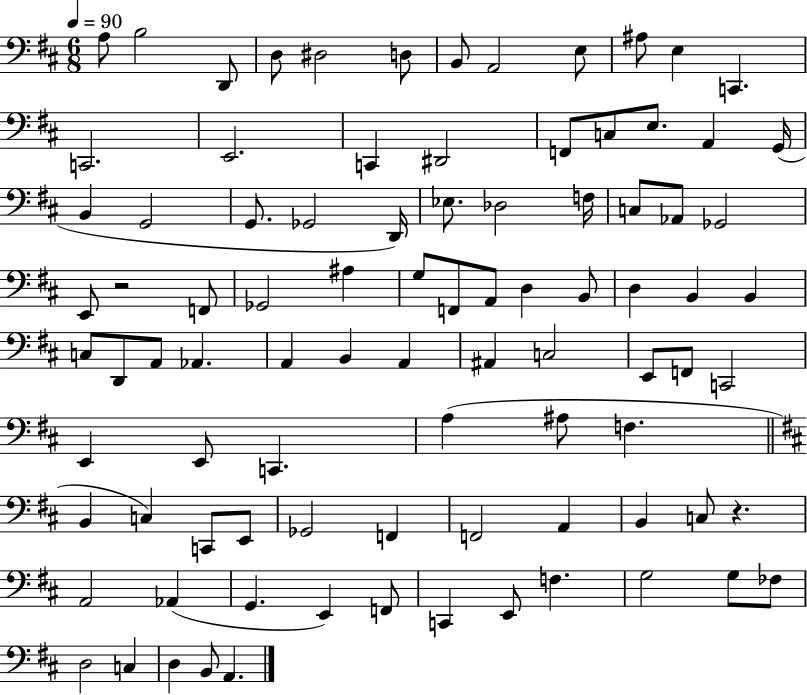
{
  \clef bass
  \numericTimeSignature
  \time 6/8
  \key d \major
  \tempo 4 = 90
  a8 b2 d,8 | d8 dis2 d8 | b,8 a,2 e8 | ais8 e4 c,4. | \break c,2. | e,2. | c,4 dis,2 | f,8 c8 e8. a,4 g,16( | \break b,4 g,2 | g,8. ges,2 d,16) | ees8. des2 f16 | c8 aes,8 ges,2 | \break e,8 r2 f,8 | ges,2 ais4 | g8 f,8 a,8 d4 b,8 | d4 b,4 b,4 | \break c8 d,8 a,8 aes,4. | a,4 b,4 a,4 | ais,4 c2 | e,8 f,8 c,2 | \break e,4 e,8 c,4. | a4( ais8 f4. | \bar "||" \break \key d \major b,4 c4) c,8 e,8 | ges,2 f,4 | f,2 a,4 | b,4 c8 r4. | \break a,2 aes,4( | g,4. e,4) f,8 | c,4 e,8 f4. | g2 g8 fes8 | \break d2 c4 | d4 b,8 a,4. | \bar "|."
}